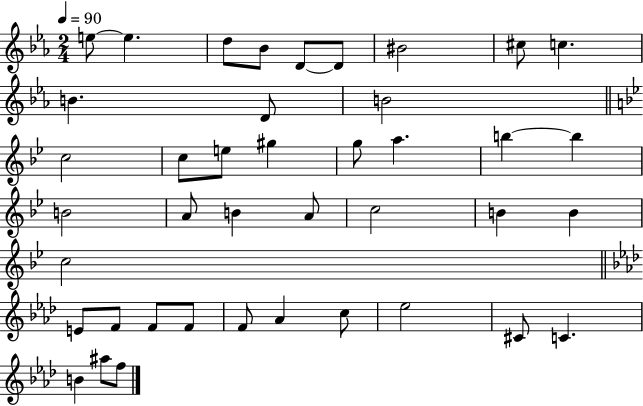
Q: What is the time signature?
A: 2/4